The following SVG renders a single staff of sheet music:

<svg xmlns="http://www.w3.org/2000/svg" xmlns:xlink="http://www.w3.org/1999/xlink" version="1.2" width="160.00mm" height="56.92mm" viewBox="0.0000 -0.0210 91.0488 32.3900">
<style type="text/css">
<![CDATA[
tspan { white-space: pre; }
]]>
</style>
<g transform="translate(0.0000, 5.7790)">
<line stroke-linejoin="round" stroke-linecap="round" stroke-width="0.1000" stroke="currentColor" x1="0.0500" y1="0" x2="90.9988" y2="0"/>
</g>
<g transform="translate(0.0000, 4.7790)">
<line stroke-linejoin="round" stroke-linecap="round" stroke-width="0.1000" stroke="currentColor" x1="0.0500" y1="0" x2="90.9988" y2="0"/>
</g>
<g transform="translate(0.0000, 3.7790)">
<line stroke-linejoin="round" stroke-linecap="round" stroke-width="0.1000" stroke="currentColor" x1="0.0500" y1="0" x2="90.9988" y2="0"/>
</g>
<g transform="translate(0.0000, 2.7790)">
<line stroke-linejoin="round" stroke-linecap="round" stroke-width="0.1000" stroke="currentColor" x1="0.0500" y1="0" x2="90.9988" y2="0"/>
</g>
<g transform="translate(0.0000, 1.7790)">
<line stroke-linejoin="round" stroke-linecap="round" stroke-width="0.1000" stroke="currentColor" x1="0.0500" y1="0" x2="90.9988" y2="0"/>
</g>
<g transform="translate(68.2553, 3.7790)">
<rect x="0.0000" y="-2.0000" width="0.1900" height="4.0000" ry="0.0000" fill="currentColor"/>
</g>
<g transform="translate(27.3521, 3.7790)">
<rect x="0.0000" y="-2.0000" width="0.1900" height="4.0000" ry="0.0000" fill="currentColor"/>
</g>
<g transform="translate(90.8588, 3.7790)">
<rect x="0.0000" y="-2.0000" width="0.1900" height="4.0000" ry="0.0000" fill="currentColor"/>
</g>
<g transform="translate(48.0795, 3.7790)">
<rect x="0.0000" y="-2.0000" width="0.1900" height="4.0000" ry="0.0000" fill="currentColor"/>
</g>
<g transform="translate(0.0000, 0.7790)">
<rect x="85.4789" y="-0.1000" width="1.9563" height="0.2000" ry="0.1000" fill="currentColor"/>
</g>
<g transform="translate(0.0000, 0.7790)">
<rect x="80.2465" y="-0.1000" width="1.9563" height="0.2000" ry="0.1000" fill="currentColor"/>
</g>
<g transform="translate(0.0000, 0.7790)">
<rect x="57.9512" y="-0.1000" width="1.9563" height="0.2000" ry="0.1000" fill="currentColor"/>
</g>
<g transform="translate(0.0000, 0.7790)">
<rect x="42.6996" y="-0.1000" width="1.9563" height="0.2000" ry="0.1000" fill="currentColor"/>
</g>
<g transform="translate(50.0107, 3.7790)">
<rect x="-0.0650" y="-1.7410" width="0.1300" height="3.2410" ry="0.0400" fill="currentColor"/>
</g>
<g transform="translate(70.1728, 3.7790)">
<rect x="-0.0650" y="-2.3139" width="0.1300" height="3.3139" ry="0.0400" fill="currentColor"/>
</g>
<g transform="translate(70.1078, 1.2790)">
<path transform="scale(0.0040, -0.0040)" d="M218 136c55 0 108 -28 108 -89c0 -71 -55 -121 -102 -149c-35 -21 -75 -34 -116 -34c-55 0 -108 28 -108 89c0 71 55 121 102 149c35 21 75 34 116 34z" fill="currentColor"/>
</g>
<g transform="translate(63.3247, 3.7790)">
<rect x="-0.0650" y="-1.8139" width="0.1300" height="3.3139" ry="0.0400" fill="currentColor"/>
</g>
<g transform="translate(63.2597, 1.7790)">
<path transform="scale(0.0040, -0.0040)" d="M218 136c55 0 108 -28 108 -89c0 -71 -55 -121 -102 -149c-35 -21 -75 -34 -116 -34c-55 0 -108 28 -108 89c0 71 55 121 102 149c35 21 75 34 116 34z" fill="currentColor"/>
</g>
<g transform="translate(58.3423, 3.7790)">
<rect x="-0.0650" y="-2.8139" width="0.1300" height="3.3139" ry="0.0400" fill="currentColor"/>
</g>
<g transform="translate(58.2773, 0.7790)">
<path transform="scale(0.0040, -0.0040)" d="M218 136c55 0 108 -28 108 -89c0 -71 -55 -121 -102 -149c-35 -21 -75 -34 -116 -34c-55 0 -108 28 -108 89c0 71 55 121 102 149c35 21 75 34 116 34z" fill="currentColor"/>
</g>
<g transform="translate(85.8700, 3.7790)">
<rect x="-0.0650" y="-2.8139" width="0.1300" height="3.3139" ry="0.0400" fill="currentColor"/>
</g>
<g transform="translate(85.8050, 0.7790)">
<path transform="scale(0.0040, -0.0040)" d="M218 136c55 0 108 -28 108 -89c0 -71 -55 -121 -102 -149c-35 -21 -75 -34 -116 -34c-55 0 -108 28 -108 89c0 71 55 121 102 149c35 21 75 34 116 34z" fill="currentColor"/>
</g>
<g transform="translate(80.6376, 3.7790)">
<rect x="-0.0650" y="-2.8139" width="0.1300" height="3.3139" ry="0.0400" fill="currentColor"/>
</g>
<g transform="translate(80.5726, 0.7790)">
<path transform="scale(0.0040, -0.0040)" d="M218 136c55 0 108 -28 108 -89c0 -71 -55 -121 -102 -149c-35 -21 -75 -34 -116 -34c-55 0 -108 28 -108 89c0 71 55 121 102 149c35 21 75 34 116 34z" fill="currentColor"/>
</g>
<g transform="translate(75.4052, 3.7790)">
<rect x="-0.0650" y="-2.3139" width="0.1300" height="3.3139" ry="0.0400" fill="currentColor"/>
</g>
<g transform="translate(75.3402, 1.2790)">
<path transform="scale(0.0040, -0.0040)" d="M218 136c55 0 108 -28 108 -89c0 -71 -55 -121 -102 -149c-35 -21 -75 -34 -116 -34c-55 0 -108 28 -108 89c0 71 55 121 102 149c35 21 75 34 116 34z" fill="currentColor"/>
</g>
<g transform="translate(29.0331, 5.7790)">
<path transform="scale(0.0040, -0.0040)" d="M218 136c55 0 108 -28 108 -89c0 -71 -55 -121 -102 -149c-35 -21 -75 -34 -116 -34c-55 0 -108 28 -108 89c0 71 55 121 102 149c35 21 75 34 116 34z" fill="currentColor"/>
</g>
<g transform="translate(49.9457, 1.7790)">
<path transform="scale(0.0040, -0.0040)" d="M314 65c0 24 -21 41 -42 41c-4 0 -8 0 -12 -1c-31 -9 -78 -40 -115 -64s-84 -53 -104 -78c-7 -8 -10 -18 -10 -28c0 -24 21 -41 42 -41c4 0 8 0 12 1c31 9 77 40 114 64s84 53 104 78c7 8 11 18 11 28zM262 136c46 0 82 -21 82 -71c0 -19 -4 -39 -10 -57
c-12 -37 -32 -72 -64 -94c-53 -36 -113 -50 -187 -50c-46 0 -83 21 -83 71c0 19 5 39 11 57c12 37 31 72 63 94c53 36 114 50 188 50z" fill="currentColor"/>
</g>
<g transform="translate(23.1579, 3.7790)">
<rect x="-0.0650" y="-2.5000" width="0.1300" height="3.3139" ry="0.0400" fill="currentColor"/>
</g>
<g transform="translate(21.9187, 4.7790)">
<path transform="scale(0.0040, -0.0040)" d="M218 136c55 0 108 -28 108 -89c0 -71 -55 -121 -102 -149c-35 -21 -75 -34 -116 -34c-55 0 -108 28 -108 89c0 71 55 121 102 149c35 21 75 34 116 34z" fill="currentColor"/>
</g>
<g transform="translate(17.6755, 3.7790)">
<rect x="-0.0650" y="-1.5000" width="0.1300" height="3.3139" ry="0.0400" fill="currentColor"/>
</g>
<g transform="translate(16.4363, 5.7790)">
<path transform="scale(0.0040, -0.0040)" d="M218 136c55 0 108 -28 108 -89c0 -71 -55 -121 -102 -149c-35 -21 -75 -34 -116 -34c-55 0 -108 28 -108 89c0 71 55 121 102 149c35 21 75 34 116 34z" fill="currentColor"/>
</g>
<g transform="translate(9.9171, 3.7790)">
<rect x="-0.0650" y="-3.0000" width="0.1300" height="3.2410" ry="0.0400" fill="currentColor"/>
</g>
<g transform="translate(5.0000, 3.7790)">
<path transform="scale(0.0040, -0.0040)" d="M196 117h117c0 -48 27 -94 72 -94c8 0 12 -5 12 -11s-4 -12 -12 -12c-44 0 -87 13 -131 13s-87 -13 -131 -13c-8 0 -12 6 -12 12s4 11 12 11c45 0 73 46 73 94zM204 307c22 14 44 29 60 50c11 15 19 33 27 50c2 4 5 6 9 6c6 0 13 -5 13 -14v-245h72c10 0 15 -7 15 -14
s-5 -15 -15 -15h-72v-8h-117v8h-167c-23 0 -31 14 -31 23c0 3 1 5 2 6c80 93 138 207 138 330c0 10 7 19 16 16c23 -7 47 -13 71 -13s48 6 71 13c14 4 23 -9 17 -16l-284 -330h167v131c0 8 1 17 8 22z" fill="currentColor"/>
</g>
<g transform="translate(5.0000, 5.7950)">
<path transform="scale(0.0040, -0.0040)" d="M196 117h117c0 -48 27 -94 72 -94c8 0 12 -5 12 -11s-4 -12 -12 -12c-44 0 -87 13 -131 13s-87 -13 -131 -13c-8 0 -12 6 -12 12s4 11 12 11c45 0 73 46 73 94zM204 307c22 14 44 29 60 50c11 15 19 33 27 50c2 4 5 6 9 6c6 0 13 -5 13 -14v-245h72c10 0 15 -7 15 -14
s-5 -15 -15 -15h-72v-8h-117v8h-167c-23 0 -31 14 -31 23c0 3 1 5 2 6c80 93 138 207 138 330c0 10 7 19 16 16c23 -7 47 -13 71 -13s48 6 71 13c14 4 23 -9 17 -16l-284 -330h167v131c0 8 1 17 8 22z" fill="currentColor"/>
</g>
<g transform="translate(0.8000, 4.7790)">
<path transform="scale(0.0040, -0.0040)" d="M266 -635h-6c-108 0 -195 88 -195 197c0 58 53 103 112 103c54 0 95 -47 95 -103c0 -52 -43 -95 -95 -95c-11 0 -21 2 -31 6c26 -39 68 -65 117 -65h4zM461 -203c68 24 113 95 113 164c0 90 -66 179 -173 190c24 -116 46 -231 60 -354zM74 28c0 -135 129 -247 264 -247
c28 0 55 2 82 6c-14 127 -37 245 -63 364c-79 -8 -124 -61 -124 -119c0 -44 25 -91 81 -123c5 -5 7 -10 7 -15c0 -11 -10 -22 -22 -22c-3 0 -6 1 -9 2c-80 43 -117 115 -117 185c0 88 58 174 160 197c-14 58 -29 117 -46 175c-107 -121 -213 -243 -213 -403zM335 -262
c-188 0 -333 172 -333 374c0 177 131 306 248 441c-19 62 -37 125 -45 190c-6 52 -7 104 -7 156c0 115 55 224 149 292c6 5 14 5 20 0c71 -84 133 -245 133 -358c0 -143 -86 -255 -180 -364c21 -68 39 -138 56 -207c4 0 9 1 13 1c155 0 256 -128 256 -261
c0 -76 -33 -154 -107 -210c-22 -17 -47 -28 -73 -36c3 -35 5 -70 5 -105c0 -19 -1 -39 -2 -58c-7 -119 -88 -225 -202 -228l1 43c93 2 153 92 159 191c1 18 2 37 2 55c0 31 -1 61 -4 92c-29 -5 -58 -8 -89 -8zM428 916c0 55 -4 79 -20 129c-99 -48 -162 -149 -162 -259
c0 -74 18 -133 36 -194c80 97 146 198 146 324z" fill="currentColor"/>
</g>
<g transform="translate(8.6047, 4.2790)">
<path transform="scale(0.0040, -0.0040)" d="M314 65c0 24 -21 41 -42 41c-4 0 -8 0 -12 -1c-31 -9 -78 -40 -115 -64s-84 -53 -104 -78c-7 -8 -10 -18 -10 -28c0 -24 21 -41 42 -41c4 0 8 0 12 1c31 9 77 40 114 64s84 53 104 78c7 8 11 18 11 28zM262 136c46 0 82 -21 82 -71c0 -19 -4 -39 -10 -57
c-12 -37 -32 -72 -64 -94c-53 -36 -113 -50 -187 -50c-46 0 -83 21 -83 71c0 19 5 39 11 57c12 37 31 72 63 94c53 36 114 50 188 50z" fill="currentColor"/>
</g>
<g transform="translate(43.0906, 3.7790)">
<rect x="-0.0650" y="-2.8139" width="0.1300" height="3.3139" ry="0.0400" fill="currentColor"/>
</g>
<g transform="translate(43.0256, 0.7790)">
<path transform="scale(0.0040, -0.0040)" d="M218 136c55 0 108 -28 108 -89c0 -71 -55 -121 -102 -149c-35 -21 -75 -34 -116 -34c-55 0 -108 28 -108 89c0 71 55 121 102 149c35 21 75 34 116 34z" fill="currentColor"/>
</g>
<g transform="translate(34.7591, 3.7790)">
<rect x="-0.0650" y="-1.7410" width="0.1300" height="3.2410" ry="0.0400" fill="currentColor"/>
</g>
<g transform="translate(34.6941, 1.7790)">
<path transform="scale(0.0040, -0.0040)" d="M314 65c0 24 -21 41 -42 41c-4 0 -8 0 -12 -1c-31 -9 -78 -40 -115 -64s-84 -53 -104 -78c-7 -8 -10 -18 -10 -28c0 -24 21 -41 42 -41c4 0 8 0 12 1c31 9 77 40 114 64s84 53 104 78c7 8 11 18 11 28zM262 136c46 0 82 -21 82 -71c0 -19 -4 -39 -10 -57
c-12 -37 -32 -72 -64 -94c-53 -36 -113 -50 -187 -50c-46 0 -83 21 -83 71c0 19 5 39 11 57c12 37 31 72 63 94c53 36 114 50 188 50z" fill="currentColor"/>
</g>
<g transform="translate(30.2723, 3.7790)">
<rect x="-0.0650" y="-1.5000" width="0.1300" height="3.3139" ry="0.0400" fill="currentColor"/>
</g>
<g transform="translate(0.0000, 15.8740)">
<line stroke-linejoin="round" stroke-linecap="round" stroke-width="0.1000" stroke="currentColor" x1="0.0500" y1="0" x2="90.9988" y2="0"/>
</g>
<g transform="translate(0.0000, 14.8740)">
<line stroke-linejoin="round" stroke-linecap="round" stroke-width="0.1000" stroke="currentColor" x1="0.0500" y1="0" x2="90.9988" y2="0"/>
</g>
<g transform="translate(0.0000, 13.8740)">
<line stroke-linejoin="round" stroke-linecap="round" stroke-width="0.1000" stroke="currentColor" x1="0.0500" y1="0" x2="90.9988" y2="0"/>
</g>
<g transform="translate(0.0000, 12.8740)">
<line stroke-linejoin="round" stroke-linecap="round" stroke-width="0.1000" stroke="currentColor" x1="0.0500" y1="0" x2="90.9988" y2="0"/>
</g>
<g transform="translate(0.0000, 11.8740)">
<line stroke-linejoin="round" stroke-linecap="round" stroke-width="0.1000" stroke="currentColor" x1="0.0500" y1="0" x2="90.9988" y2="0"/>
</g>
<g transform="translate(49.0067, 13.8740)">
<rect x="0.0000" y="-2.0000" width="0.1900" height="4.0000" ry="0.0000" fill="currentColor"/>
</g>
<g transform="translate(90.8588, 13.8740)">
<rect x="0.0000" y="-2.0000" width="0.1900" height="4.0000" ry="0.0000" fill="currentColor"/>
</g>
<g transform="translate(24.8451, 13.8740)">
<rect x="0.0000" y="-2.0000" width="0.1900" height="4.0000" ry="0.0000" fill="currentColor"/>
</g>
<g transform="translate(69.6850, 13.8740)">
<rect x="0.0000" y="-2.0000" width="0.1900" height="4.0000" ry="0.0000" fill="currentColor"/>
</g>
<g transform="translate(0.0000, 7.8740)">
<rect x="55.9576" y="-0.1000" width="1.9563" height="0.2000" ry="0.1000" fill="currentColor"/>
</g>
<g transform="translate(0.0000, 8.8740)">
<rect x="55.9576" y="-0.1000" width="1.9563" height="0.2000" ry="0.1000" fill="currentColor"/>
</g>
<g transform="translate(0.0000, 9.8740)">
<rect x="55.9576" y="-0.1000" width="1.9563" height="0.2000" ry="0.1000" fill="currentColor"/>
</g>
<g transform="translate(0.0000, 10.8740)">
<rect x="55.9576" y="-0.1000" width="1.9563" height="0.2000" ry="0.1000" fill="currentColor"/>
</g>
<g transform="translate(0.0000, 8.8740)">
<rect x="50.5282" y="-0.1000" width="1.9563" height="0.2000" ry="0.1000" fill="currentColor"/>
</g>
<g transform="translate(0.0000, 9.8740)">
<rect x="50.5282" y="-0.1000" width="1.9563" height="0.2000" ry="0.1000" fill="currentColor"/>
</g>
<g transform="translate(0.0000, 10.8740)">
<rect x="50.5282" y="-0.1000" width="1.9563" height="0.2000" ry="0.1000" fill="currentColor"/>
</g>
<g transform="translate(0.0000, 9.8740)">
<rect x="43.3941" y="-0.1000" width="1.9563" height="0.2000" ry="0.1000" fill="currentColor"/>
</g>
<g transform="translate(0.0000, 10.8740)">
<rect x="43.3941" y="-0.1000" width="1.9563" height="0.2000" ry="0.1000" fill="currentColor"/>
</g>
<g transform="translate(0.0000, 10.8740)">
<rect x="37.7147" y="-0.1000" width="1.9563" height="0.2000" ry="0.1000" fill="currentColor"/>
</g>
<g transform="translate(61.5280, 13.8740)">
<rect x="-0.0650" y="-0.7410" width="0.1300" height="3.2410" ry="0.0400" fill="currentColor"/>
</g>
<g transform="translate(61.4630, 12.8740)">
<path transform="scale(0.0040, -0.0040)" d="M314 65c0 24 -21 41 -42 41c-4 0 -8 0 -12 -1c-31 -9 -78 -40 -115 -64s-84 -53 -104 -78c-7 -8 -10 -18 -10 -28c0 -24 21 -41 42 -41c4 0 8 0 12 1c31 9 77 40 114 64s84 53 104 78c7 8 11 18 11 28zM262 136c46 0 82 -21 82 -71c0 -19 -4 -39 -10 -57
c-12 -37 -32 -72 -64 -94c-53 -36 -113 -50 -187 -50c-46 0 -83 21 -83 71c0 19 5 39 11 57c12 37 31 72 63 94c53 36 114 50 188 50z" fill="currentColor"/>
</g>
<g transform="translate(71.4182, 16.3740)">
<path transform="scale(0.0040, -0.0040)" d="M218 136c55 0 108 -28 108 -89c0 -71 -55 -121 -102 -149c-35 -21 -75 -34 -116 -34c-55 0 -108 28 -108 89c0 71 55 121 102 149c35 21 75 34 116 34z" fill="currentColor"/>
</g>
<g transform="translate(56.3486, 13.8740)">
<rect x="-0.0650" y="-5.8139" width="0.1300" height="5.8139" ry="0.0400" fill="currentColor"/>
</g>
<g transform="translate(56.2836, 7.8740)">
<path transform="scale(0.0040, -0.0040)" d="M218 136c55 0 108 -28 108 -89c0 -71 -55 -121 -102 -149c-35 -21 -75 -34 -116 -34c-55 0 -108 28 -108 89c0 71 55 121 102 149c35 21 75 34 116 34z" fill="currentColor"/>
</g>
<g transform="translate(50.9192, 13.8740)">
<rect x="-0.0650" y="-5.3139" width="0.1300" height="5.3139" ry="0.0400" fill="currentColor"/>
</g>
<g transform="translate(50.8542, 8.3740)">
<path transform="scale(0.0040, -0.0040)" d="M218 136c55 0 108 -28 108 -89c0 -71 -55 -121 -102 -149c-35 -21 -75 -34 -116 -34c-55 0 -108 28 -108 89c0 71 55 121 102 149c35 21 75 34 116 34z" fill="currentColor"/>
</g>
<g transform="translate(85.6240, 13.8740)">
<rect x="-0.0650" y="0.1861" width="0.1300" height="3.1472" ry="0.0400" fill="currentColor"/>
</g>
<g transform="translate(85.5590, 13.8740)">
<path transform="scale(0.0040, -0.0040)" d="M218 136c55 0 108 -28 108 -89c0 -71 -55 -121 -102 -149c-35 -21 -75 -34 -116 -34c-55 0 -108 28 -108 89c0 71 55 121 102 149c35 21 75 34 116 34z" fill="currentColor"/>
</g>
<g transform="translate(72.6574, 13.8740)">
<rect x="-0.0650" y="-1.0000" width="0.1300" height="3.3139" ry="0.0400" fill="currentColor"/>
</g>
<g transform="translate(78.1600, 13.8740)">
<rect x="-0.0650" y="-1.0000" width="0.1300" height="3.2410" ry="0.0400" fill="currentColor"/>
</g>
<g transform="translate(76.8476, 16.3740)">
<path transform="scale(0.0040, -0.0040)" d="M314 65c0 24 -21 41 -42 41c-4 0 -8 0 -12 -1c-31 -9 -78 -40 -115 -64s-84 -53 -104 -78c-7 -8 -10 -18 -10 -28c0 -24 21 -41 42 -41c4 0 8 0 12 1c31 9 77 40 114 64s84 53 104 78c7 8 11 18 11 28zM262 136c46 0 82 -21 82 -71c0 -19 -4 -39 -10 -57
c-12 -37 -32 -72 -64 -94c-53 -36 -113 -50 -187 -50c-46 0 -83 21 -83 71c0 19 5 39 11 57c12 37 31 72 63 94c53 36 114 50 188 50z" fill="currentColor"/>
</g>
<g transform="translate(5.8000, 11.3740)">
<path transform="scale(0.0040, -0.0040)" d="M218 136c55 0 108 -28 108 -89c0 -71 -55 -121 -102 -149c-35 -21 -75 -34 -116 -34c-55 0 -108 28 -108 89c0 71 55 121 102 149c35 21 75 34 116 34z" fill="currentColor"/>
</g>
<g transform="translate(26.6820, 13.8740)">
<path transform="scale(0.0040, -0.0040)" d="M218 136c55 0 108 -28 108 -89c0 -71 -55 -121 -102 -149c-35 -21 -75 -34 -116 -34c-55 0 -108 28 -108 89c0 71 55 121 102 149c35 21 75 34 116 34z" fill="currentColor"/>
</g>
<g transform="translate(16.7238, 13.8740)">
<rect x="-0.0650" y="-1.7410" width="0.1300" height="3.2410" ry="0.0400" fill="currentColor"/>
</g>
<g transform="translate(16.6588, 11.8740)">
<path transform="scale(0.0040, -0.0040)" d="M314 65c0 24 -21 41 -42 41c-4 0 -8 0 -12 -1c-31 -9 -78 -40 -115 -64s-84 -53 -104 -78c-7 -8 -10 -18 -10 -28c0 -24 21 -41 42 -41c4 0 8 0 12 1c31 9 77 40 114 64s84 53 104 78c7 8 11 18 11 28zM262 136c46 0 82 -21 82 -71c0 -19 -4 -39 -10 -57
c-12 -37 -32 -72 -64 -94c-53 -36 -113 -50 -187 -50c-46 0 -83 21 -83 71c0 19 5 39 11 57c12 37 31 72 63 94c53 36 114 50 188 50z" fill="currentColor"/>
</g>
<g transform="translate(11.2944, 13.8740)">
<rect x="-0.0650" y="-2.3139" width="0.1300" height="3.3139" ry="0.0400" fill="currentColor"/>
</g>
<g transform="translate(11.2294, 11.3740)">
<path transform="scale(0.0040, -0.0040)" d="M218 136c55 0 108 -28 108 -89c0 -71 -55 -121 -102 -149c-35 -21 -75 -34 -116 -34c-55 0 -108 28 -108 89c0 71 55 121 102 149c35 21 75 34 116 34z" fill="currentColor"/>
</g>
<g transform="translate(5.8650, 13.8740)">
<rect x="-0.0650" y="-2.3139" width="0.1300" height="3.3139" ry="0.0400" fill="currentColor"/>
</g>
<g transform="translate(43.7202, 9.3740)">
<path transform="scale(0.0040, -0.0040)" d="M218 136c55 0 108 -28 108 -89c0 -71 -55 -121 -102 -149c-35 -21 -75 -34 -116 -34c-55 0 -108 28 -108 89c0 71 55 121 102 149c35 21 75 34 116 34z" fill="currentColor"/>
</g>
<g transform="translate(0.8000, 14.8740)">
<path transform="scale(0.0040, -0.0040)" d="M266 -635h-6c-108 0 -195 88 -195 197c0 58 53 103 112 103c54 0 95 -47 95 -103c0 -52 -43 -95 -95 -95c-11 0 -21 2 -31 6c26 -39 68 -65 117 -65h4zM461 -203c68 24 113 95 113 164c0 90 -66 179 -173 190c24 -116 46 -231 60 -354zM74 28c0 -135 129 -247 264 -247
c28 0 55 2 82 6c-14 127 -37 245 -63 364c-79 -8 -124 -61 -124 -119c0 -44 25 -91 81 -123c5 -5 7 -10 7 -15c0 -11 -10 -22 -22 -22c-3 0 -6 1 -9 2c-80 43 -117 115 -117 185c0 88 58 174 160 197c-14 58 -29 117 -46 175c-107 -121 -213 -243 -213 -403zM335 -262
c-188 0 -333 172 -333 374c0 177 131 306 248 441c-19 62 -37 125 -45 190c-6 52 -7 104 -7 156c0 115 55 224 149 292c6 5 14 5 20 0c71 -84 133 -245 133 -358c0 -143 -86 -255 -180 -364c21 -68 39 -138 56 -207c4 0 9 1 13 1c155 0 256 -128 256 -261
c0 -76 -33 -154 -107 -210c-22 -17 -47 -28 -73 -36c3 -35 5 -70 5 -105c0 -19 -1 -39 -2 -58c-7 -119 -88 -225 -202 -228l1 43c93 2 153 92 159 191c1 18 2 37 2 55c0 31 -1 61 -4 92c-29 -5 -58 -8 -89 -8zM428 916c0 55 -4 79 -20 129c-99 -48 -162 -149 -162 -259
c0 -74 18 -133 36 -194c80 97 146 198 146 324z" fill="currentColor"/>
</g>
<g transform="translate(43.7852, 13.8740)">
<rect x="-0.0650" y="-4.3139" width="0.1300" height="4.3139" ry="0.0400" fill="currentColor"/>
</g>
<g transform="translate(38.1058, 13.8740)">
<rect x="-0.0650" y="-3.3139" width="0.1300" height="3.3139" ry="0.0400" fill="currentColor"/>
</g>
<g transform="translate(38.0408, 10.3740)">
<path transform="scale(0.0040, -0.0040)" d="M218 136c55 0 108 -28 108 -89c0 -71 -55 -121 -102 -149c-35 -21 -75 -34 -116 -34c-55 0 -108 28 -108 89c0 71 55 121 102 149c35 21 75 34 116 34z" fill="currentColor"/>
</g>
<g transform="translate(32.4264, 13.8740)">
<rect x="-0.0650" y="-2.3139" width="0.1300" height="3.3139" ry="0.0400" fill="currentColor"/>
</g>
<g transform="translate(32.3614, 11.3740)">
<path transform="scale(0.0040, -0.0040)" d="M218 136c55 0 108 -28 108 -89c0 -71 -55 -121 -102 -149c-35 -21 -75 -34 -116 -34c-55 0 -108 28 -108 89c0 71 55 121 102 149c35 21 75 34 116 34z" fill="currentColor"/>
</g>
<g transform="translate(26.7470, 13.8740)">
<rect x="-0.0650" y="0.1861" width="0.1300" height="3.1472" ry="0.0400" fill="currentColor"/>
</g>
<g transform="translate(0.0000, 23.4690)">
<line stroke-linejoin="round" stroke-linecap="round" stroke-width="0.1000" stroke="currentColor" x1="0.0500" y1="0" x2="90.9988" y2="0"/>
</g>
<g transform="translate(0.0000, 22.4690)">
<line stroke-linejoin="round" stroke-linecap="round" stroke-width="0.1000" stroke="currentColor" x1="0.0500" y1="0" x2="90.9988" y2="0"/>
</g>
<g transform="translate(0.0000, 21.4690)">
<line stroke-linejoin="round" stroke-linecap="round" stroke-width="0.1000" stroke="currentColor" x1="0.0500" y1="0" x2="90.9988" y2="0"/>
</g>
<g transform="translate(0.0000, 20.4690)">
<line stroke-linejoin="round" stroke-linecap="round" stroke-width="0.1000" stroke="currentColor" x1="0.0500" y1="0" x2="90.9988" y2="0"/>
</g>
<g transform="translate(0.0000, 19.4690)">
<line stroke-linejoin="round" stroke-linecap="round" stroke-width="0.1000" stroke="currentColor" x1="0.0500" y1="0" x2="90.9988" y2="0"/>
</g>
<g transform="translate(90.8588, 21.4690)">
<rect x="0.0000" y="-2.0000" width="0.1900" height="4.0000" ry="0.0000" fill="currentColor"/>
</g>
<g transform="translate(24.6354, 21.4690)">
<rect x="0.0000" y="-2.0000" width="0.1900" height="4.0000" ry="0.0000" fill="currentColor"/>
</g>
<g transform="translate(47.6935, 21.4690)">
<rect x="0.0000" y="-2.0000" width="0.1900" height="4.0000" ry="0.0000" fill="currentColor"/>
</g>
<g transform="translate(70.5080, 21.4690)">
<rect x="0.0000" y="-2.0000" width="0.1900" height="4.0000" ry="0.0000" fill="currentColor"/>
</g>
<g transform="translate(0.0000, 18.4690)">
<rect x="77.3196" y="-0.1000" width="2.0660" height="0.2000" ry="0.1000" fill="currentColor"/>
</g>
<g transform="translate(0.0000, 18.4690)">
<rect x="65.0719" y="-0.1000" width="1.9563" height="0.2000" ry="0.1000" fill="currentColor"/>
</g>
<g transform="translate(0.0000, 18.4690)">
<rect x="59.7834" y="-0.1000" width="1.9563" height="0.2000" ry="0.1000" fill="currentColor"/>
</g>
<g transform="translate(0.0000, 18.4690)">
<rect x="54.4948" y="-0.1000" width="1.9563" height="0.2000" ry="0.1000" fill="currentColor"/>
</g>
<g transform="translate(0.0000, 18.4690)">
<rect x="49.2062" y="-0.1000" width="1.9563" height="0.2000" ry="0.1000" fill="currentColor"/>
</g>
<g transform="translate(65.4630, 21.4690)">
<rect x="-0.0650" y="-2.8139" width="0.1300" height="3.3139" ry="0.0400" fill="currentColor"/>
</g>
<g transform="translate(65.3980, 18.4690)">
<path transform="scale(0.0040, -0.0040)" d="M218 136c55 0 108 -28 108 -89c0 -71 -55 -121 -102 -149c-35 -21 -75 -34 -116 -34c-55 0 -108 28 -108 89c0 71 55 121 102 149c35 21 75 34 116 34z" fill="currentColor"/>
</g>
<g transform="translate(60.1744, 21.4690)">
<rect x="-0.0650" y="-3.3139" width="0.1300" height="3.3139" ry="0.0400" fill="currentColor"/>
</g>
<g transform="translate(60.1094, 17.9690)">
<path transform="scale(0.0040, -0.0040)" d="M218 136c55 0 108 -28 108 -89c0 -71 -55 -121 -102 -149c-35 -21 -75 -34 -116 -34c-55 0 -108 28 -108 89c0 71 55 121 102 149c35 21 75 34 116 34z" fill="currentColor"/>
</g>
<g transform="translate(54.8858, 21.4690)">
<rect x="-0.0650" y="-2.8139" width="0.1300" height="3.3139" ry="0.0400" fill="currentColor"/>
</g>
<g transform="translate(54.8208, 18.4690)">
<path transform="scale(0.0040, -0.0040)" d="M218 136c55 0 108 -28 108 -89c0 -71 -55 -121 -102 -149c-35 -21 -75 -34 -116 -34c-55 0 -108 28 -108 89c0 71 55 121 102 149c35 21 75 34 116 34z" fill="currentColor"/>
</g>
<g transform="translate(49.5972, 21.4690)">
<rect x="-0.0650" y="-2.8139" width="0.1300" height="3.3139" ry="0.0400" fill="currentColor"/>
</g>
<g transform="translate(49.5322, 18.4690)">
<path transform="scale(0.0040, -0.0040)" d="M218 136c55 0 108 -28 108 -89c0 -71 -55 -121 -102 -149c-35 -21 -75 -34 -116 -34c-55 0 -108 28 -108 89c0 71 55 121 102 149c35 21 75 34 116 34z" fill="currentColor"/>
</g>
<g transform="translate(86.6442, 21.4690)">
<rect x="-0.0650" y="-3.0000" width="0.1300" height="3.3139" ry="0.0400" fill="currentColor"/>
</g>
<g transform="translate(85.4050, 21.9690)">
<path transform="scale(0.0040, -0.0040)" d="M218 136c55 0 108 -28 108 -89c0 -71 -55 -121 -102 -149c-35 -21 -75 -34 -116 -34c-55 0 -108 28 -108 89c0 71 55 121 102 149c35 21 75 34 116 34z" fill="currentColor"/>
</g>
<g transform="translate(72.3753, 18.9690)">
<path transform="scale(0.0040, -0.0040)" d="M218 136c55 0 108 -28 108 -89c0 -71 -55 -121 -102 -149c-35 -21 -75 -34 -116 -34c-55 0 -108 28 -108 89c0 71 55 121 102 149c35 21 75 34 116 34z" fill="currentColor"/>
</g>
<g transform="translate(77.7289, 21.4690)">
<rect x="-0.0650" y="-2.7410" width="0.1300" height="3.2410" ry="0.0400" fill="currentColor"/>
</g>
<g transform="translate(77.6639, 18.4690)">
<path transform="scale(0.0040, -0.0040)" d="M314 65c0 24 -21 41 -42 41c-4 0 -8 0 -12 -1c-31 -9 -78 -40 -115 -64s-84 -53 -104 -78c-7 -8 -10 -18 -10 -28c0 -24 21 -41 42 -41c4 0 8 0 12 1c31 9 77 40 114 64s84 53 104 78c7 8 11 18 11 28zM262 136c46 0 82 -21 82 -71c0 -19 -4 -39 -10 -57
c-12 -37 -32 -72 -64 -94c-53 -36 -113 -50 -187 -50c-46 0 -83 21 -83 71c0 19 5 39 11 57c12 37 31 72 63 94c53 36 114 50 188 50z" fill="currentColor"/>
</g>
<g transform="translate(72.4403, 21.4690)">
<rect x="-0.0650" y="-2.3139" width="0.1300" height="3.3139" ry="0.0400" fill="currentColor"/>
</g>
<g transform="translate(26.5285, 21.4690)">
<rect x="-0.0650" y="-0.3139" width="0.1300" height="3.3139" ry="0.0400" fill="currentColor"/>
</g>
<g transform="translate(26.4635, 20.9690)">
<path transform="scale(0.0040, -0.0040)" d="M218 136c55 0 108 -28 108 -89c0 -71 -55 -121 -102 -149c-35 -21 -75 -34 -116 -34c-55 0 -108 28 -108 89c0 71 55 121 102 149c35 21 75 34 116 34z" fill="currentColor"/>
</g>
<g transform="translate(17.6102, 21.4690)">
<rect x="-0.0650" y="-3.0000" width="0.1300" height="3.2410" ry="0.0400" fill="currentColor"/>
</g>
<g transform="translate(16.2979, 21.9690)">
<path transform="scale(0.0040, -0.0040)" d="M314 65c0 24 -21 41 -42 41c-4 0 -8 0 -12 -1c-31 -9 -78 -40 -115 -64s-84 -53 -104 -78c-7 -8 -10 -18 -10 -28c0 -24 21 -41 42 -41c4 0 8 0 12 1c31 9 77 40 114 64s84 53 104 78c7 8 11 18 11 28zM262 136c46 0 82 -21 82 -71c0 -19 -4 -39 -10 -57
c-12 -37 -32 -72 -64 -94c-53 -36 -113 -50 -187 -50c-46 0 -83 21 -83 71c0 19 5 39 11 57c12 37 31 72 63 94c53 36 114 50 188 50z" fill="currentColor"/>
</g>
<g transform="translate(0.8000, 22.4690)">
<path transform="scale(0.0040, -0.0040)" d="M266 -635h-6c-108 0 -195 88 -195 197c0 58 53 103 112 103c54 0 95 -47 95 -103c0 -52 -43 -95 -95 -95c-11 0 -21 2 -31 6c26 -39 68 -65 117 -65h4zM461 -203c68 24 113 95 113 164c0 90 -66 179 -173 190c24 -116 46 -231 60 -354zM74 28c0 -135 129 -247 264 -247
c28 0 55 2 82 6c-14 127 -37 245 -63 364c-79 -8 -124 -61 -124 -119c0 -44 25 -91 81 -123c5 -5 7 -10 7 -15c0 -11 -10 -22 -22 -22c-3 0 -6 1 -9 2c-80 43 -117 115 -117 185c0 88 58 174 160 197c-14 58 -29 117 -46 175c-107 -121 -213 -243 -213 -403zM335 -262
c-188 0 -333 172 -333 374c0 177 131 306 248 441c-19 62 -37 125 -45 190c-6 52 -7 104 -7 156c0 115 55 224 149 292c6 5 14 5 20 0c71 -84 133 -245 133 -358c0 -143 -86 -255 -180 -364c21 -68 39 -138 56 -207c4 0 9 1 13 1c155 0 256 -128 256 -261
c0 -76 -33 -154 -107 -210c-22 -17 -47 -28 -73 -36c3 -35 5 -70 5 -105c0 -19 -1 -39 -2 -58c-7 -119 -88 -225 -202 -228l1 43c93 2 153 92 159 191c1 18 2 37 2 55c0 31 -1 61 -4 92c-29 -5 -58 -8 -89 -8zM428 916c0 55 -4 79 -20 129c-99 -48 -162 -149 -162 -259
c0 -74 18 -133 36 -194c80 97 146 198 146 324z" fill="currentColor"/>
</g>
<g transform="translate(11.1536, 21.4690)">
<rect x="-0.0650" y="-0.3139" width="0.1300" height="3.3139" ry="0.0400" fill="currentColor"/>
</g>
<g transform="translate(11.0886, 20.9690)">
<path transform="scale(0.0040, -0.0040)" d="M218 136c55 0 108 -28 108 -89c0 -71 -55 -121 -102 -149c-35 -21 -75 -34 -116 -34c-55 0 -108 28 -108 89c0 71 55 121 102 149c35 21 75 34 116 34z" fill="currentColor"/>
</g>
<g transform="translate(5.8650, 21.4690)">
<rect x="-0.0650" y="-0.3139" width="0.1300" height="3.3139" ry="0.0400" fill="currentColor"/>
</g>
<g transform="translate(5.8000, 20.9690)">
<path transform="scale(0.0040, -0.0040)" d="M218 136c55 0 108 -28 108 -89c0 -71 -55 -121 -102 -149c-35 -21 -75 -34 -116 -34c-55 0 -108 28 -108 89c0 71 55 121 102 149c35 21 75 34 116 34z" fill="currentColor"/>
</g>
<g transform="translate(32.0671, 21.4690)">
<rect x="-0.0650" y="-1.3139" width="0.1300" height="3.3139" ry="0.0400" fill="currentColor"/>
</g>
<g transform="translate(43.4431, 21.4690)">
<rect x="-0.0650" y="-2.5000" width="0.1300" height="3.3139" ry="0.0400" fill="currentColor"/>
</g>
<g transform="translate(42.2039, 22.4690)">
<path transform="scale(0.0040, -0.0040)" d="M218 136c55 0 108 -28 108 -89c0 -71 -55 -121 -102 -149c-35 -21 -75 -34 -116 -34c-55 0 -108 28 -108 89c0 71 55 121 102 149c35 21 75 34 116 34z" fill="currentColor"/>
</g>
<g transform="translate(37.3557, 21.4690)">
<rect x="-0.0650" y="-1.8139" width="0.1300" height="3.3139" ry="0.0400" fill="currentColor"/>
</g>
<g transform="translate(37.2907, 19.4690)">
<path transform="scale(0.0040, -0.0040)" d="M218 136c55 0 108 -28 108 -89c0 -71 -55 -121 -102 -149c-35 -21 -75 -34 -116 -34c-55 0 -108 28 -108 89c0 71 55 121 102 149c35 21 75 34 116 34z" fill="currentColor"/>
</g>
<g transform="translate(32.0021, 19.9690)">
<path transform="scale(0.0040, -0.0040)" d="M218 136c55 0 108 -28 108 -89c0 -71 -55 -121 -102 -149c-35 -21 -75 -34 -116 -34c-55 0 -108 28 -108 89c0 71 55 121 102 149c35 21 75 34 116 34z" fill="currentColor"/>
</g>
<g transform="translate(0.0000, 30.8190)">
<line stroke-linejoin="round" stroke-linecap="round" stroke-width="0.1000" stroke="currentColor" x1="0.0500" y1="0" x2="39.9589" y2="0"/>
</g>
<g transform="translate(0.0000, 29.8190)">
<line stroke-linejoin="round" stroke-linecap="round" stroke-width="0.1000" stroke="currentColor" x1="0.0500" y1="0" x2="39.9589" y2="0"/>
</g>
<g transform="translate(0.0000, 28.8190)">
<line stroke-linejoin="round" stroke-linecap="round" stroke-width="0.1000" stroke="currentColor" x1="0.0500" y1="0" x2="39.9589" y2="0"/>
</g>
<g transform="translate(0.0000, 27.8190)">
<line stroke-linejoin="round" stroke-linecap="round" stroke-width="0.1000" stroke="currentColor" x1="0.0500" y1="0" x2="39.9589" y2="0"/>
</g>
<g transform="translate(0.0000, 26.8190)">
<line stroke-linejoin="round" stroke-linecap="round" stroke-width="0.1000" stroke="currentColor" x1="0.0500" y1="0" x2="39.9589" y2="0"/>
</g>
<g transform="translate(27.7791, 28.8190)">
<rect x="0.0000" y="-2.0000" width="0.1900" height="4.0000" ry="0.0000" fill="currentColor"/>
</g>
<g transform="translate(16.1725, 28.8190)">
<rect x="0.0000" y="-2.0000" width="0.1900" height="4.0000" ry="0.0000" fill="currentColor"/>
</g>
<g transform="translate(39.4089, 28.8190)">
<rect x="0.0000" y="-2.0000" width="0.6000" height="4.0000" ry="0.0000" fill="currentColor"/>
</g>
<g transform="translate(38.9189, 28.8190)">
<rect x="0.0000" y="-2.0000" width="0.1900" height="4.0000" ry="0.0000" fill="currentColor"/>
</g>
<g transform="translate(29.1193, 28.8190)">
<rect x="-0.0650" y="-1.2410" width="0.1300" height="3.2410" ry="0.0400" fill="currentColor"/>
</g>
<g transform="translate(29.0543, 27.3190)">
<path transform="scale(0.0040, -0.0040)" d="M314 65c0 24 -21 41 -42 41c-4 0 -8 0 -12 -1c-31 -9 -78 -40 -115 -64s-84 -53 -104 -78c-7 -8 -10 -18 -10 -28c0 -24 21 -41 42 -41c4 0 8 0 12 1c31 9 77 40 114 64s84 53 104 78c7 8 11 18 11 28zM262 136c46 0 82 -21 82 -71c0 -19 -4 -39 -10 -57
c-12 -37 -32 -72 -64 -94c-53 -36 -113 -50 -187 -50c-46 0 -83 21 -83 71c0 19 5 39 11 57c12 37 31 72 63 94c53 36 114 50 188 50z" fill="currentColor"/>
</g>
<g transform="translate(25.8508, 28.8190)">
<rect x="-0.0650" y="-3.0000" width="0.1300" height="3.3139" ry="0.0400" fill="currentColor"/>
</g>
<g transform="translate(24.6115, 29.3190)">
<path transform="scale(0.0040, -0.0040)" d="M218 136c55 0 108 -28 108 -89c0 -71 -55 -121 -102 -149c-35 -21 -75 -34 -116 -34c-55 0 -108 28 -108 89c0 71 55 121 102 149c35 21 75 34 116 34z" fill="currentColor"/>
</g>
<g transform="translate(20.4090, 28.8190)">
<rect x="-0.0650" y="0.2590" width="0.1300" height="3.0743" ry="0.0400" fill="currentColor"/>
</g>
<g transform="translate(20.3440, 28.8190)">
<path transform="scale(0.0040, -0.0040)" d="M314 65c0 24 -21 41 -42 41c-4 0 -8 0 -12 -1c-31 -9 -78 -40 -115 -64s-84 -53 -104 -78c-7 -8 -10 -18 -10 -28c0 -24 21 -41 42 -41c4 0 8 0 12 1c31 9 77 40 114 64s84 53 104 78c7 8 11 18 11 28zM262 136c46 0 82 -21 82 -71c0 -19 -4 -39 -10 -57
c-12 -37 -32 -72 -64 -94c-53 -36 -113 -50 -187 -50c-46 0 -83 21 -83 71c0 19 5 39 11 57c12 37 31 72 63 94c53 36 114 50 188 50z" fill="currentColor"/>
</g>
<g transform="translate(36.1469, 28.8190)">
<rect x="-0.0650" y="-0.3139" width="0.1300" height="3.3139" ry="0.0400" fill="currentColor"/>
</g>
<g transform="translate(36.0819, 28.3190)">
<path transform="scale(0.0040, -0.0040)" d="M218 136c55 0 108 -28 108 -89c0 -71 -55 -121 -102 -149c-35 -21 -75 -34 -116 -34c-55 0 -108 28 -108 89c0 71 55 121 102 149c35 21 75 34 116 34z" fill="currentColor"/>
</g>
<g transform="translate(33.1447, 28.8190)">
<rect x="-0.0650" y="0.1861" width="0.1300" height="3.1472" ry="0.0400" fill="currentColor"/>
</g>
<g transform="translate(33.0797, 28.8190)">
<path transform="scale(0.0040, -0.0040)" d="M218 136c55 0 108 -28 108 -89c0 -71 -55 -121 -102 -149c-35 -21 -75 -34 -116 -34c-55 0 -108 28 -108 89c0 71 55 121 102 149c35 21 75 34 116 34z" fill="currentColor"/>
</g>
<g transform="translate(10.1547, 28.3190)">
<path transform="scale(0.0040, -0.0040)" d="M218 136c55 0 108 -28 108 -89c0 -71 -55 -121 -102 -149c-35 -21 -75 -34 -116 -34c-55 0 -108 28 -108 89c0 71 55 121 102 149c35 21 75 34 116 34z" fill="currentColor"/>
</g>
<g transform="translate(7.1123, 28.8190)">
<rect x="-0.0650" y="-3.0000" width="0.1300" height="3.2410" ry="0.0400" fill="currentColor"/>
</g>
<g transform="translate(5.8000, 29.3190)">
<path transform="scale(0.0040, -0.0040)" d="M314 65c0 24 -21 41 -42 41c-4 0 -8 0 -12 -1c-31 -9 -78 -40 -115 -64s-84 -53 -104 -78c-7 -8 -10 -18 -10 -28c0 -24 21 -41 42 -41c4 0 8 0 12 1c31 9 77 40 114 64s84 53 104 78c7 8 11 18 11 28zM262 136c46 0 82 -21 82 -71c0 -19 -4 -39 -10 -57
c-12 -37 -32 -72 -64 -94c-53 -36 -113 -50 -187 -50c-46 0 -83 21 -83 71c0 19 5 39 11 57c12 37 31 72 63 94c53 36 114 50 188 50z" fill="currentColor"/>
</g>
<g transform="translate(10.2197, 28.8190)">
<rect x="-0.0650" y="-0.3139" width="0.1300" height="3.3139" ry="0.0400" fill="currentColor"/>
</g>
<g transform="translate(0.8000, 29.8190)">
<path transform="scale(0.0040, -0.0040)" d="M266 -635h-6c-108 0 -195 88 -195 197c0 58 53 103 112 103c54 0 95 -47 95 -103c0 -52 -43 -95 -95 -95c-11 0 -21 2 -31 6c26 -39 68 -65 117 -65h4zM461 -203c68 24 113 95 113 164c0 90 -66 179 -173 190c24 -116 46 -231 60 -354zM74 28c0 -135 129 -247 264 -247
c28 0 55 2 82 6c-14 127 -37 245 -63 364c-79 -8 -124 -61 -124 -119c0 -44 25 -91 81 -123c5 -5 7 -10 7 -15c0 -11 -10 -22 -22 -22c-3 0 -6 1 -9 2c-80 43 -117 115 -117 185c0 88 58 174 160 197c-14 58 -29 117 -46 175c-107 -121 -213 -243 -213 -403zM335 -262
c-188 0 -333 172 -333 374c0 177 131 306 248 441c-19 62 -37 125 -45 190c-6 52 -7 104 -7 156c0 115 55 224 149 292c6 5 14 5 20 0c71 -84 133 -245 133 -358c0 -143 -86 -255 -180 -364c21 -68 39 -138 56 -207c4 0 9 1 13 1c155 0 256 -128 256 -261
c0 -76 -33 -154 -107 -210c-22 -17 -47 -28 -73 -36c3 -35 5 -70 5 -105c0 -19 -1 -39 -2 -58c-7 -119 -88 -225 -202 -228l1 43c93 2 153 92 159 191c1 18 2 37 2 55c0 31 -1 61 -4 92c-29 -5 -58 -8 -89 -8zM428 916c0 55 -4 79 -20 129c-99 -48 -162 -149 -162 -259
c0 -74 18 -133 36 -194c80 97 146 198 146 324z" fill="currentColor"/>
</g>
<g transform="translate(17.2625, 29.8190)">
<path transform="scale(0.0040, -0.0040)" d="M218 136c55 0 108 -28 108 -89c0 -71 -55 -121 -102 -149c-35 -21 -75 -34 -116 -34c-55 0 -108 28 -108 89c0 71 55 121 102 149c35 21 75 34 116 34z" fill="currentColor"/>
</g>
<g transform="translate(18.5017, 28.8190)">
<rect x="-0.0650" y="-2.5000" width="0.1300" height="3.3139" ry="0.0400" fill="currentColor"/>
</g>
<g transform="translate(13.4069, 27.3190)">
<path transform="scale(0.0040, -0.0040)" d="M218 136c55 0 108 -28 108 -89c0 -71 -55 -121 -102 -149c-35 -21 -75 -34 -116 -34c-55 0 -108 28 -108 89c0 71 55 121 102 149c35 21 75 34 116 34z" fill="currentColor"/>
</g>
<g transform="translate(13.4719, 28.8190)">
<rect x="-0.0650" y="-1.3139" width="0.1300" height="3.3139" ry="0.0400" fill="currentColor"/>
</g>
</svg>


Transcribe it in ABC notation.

X:1
T:
M:4/4
L:1/8
K:C
A4 E2 G2 | E2 f4 a2 | f4 a2 f2 | g2 g2 a2 a2 |
g2 g2 f4 | B2 g2 b2 d'2 | f'2 g'2 d4 | D2 D4 B2 |
c2 c2 A4 | c2 e2 f2 G2 | a2 a2 b2 a2 | g2 a4 A2 |
A4 c2 e2 | G2 B4 A2 | e4 B2 c2 |]